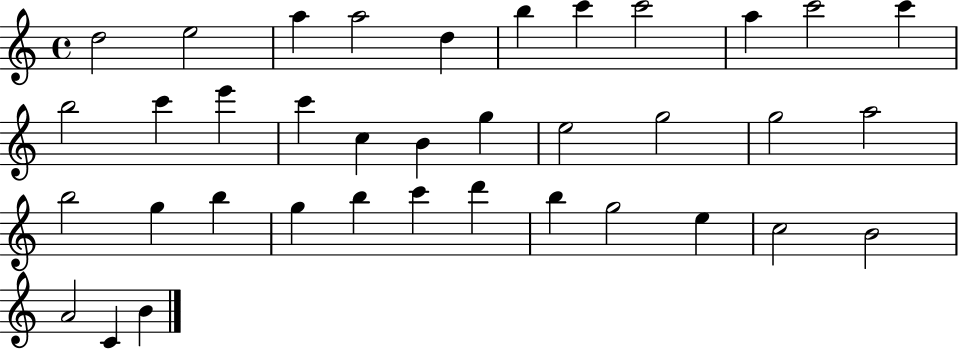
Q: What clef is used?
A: treble